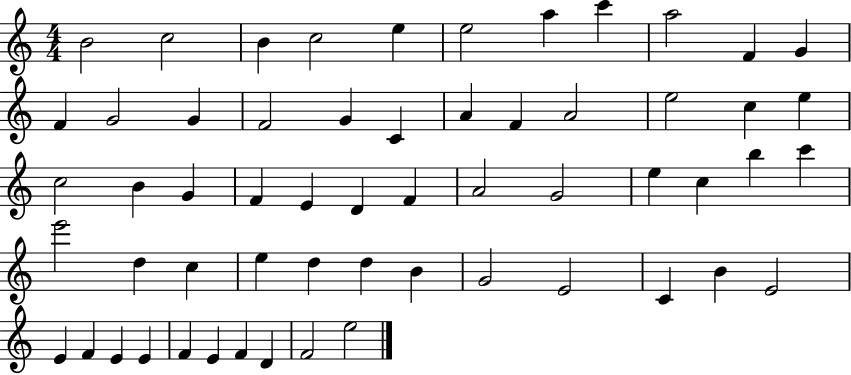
X:1
T:
M:4/4
L:1/8
K:C
B4 c4 | B2 c4 e2 | e4 a2 c'2 | a4 F2 G2 |
F2 G4 G2 | F4 G2 C2 | A2 F2 A4 | e4 c2 e2 |
c4 B2 G2 | F2 E2 D2 F2 | A4 G4 | e2 c2 b2 c'2 |
e'4 d2 c2 | e2 d2 d2 B2 | G4 E4 | C2 B2 E4 |
E2 F2 E2 E2 | F2 E2 F2 D2 | F4 e4 |]